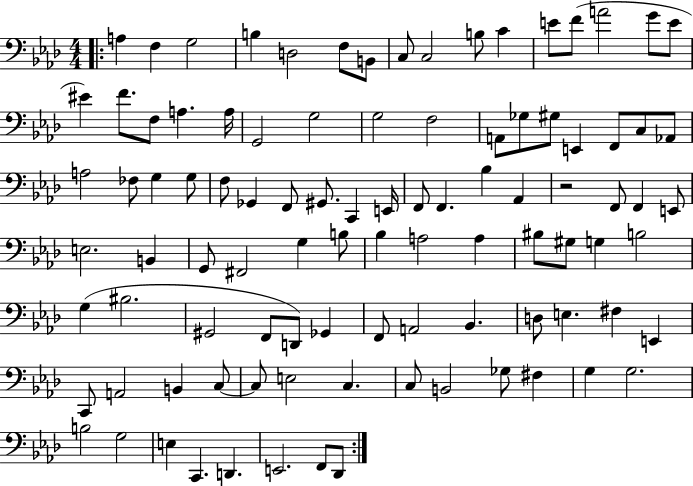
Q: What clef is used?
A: bass